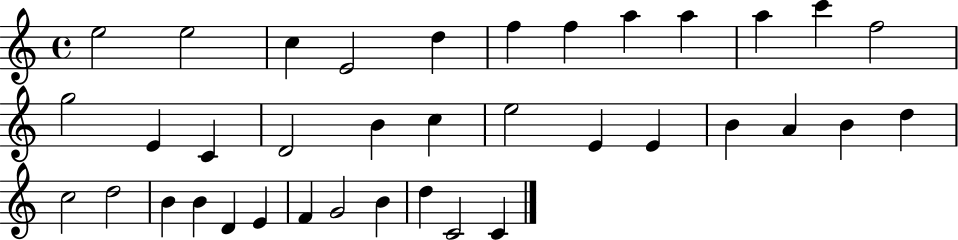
E5/h E5/h C5/q E4/h D5/q F5/q F5/q A5/q A5/q A5/q C6/q F5/h G5/h E4/q C4/q D4/h B4/q C5/q E5/h E4/q E4/q B4/q A4/q B4/q D5/q C5/h D5/h B4/q B4/q D4/q E4/q F4/q G4/h B4/q D5/q C4/h C4/q